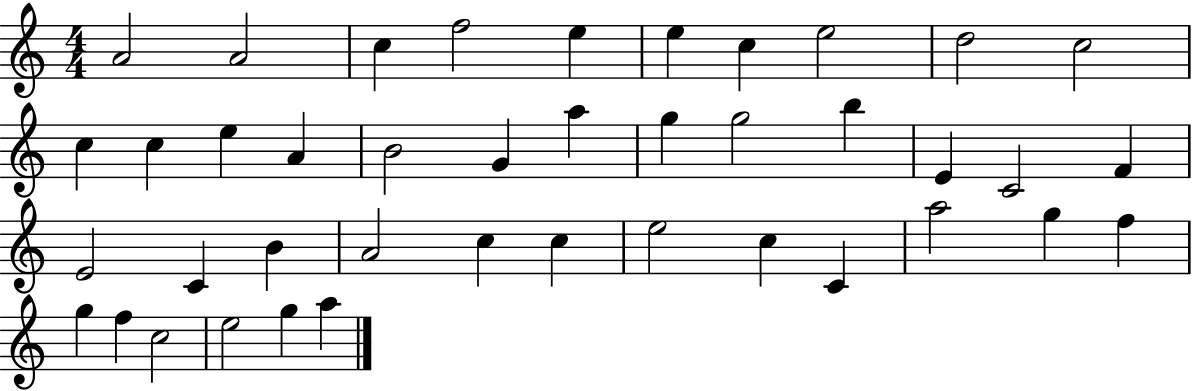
X:1
T:
M:4/4
L:1/8
K:C
A4 A4 | c2 f4 e2 | e2 c2 e4 | d4 c4 |
c2 c2 e2 A2 | B4 G2 a2 | g2 g4 b2 | E2 C4 F2 |
E4 C2 B2 | A4 c2 c2 | e4 c2 C2 | a4 g2 f2 |
g2 f2 c4 | e4 g2 a2 |]